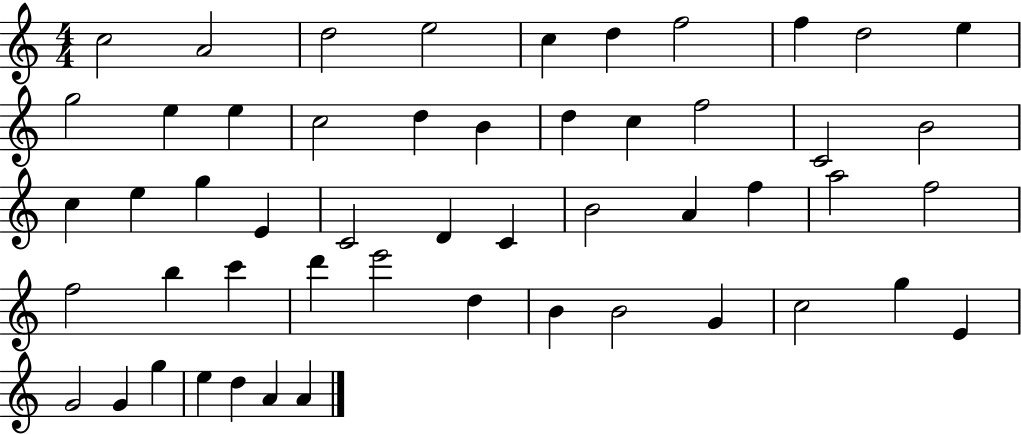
{
  \clef treble
  \numericTimeSignature
  \time 4/4
  \key c \major
  c''2 a'2 | d''2 e''2 | c''4 d''4 f''2 | f''4 d''2 e''4 | \break g''2 e''4 e''4 | c''2 d''4 b'4 | d''4 c''4 f''2 | c'2 b'2 | \break c''4 e''4 g''4 e'4 | c'2 d'4 c'4 | b'2 a'4 f''4 | a''2 f''2 | \break f''2 b''4 c'''4 | d'''4 e'''2 d''4 | b'4 b'2 g'4 | c''2 g''4 e'4 | \break g'2 g'4 g''4 | e''4 d''4 a'4 a'4 | \bar "|."
}